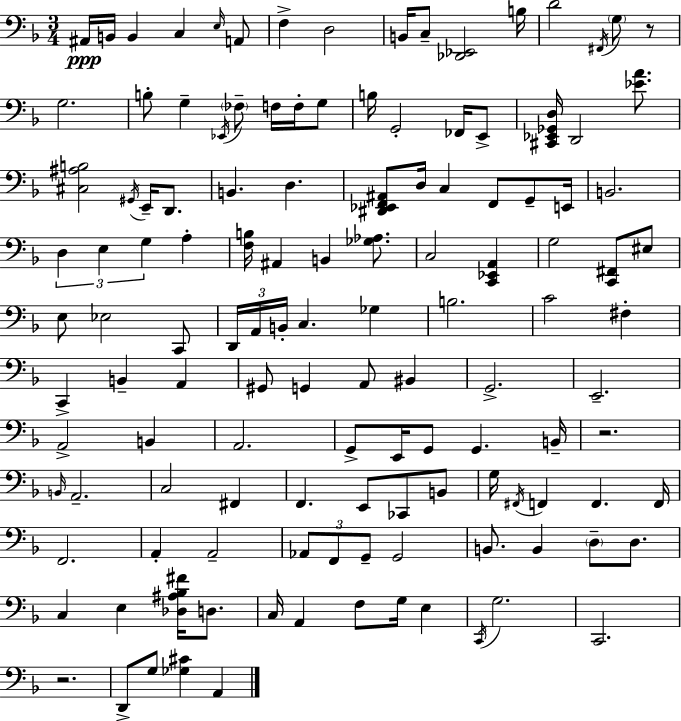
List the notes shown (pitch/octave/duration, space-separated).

A#2/s B2/s B2/q C3/q {E3/s} A2/e F3/q D3/h B2/s C3/e [Db2,Eb2]/h B3/s D4/h {F#2/s} G3/e R/e G3/h. B3/e G3/q {Eb2/s} Fb3/e F3/s F3/s G3/e B3/s G2/h Fb2/s E2/e [C#2,Eb2,Gb2,D3]/s D2/h [Eb4,A4]/e. [C#3,A#3,B3]/h {G#2/s} E2/s D2/e. B2/q. D3/q. [D#2,Eb2,F2,A#2]/e D3/s C3/q F2/e G2/e E2/s B2/h. 3(D3/q E3/q G3/q) A3/q [F3,B3]/s A#2/q B2/q [Gb3,Ab3]/e. C3/h [C2,Eb2,A2]/q G3/h [C2,F#2]/e E#3/e E3/e Eb3/h C2/e 3(D2/s A2/s B2/s) C3/q. Gb3/q B3/h. C4/h F#3/q C2/q B2/q A2/q G#2/e G2/q A2/e B#2/q G2/h. E2/h. A2/h B2/q A2/h. G2/e E2/s G2/e G2/q. B2/s R/h. {B2/s} A2/h. C3/h F#2/q F2/q. E2/e Cb2/e B2/e G3/s {F#2/s} F2/q F2/q. F2/s F2/h. A2/q A2/h 3(Ab2/e F2/e G2/e) G2/h B2/e. B2/q D3/e D3/e. C3/q E3/q [Db3,A#3,Bb3,F#4]/s D3/e. C3/s A2/q F3/e G3/s E3/q {C2/s} G3/h. C2/h. R/h. D2/e G3/e [Gb3,C#4]/q A2/q